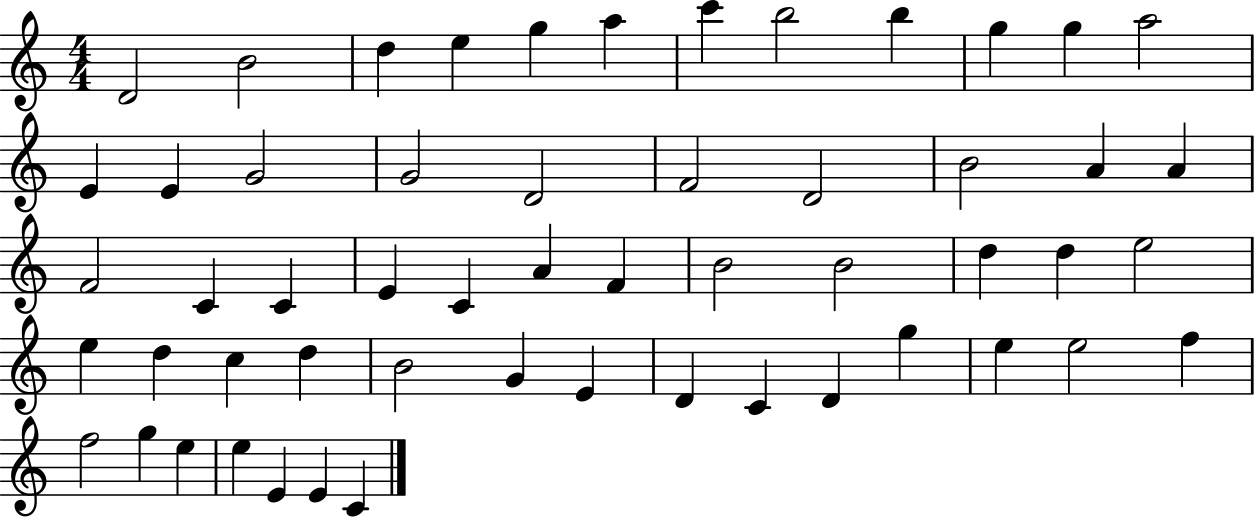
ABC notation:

X:1
T:
M:4/4
L:1/8
K:C
D4 B4 | d2 e2 g2 a2 | c'2 b4 b2 | g2 g2 a4 |
E2 E2 G4 | G4 D4 | F4 D4 | B4 A2 A2 |
F4 C2 C2 | E2 C2 A2 F2 | B4 B4 | d2 d2 e4 |
e2 d2 c2 d2 | B4 G2 E2 | D2 C2 D2 g2 | e2 e4 f2 |
f4 g2 e2 | e2 E2 E2 C2 |]